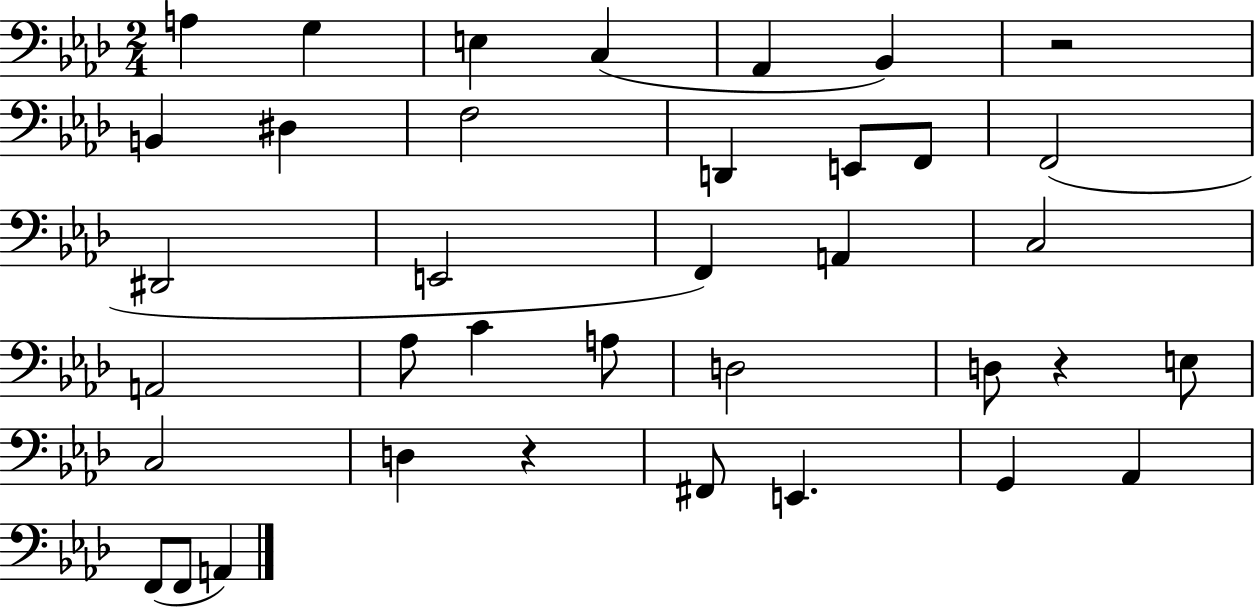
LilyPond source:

{
  \clef bass
  \numericTimeSignature
  \time 2/4
  \key aes \major
  a4 g4 | e4 c4( | aes,4 bes,4) | r2 | \break b,4 dis4 | f2 | d,4 e,8 f,8 | f,2( | \break dis,2 | e,2 | f,4) a,4 | c2 | \break a,2 | aes8 c'4 a8 | d2 | d8 r4 e8 | \break c2 | d4 r4 | fis,8 e,4. | g,4 aes,4 | \break f,8( f,8 a,4) | \bar "|."
}